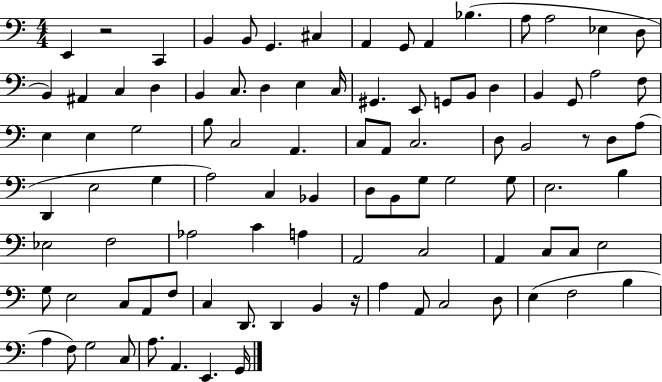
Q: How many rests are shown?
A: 3